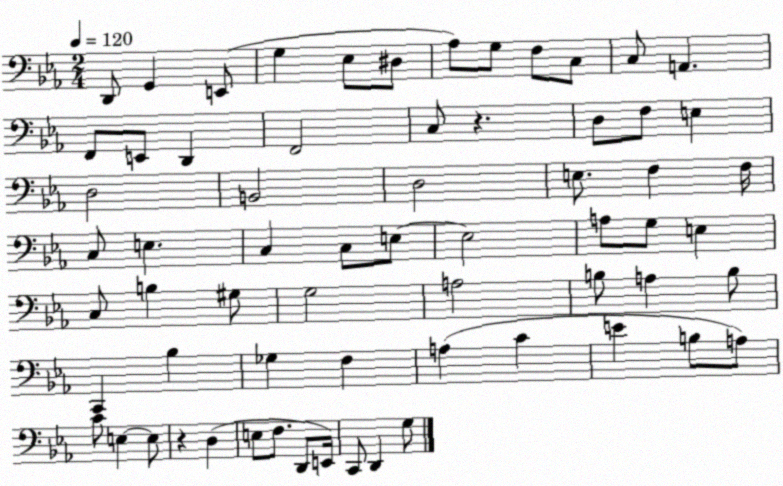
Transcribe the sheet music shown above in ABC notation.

X:1
T:
M:2/4
L:1/8
Q:1/4=120
K:Eb clef=bass
D,, G,,2 (=E,, | G,2 E, ^D, | A,) G, F, C, | C, =A,,3 |
F,, =E,, D,,2 | F,,4 | C, z3 | D, F, =E,2 |
D,4 | =B,,4 | D,4 | =E,3/2 F,2 F,/2 |
C, =E,3 | C,2 C, =E,- | =E,4 | =A, G, =E,2 |
C, =B,2 ^G, | G,4 | =A,4 | =B, =A,2 =B, |
C,,2 B,2 | _G,2 F,2 | (=A,2 C2 | =E2 =B, =A,) |
C =E,2- =E, | z2 (D,2 | =E, F,3/2 D,, =E,,/2) | C,, D,,2 G, |]